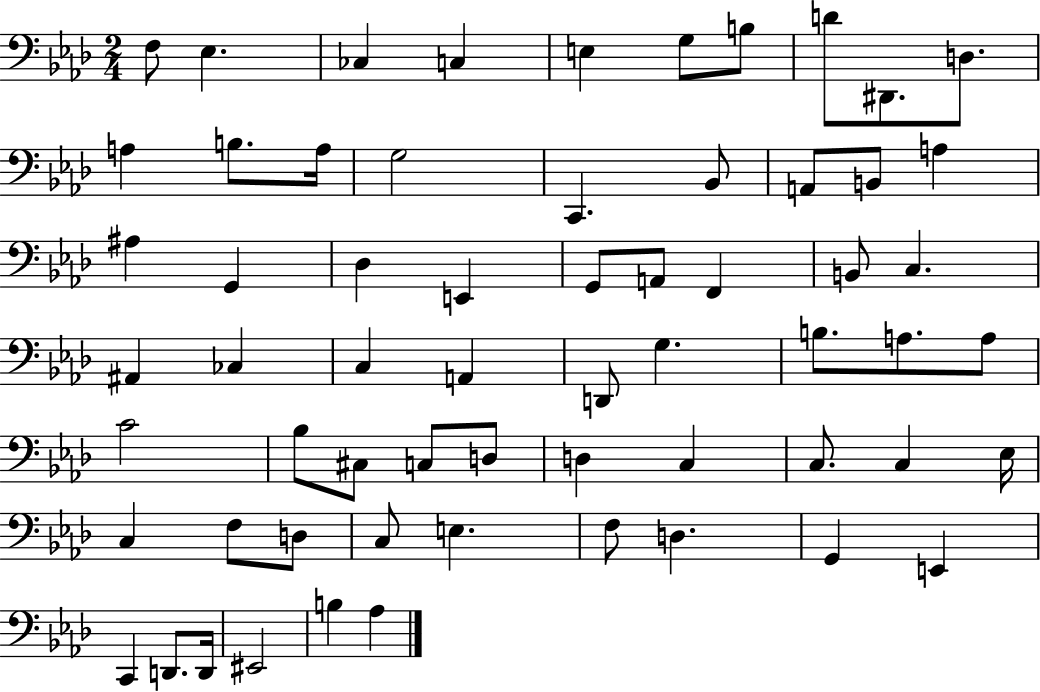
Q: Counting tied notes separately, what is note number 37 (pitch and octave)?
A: A3